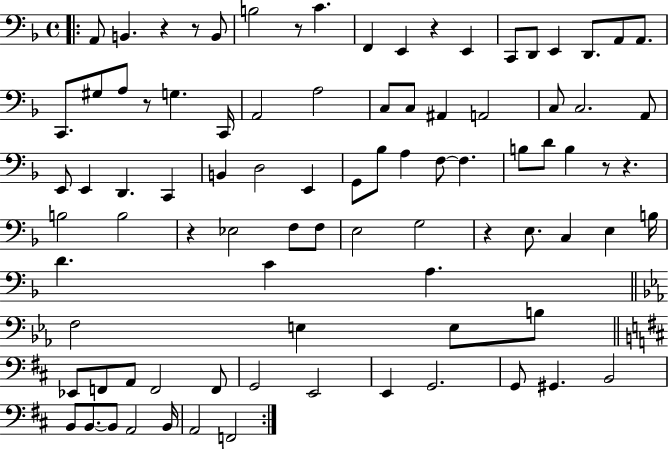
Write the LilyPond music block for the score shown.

{
  \clef bass
  \time 4/4
  \defaultTimeSignature
  \key f \major
  \repeat volta 2 { \bar ".|:" a,8 b,4. r4 r8 b,8 | b2 r8 c'4. | f,4 e,4 r4 e,4 | c,8 d,8 e,4 d,8. a,8 a,8. | \break c,8. gis8 a8 r8 g4. c,16 | a,2 a2 | c8 c8 ais,4 a,2 | c8 c2. a,8 | \break e,8 e,4 d,4. c,4 | b,4 d2 e,4 | g,8 bes8 a4 f8~ f4. | b8 d'8 b4 r8 r4. | \break b2 b2 | r4 ees2 f8 f8 | e2 g2 | r4 e8. c4 e4 b16 | \break d'4. c'4 a4. | \bar "||" \break \key c \minor f2 e4 e8 b8 | \bar "||" \break \key d \major ees,8 f,8 a,8 f,2 f,8 | g,2 e,2 | e,4 g,2. | g,8 gis,4. b,2 | \break b,8 b,8.~ b,8 a,2 b,16 | a,2 f,2 | }
}